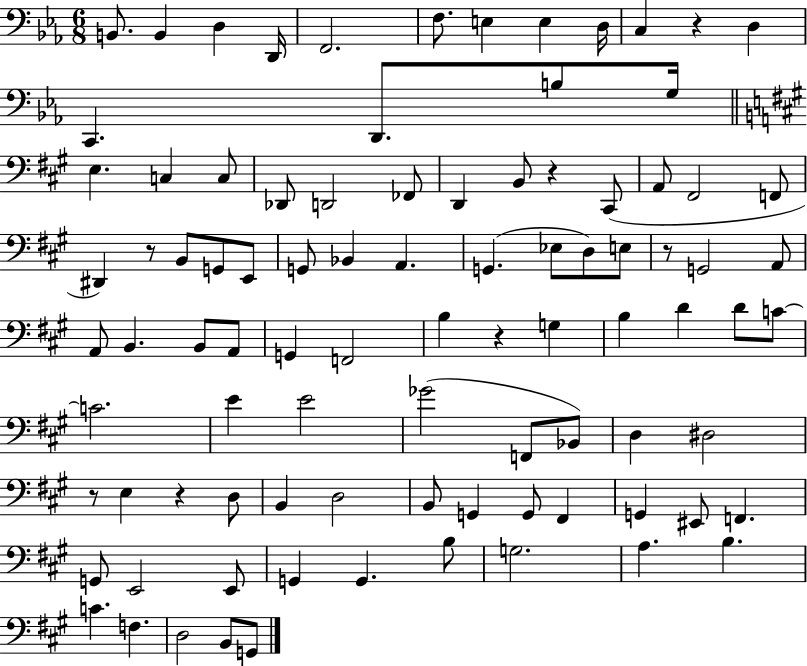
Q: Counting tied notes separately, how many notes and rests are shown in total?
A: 92